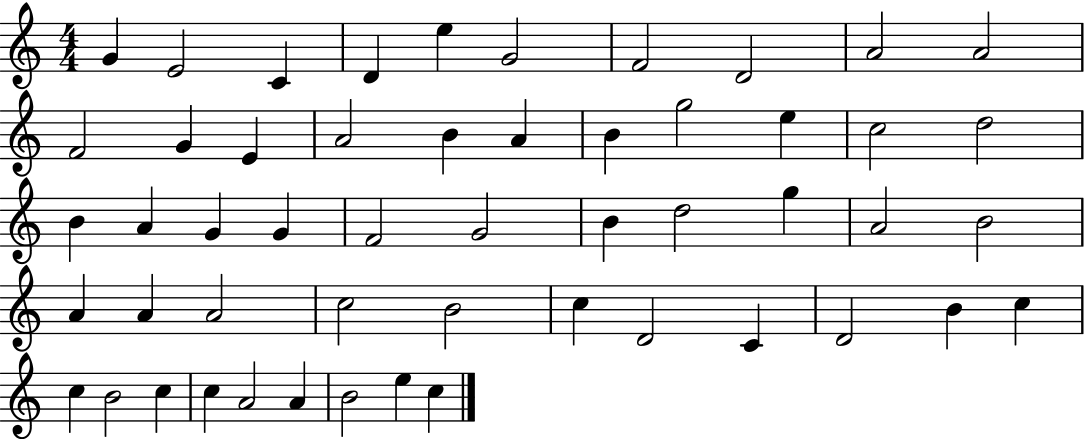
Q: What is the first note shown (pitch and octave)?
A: G4